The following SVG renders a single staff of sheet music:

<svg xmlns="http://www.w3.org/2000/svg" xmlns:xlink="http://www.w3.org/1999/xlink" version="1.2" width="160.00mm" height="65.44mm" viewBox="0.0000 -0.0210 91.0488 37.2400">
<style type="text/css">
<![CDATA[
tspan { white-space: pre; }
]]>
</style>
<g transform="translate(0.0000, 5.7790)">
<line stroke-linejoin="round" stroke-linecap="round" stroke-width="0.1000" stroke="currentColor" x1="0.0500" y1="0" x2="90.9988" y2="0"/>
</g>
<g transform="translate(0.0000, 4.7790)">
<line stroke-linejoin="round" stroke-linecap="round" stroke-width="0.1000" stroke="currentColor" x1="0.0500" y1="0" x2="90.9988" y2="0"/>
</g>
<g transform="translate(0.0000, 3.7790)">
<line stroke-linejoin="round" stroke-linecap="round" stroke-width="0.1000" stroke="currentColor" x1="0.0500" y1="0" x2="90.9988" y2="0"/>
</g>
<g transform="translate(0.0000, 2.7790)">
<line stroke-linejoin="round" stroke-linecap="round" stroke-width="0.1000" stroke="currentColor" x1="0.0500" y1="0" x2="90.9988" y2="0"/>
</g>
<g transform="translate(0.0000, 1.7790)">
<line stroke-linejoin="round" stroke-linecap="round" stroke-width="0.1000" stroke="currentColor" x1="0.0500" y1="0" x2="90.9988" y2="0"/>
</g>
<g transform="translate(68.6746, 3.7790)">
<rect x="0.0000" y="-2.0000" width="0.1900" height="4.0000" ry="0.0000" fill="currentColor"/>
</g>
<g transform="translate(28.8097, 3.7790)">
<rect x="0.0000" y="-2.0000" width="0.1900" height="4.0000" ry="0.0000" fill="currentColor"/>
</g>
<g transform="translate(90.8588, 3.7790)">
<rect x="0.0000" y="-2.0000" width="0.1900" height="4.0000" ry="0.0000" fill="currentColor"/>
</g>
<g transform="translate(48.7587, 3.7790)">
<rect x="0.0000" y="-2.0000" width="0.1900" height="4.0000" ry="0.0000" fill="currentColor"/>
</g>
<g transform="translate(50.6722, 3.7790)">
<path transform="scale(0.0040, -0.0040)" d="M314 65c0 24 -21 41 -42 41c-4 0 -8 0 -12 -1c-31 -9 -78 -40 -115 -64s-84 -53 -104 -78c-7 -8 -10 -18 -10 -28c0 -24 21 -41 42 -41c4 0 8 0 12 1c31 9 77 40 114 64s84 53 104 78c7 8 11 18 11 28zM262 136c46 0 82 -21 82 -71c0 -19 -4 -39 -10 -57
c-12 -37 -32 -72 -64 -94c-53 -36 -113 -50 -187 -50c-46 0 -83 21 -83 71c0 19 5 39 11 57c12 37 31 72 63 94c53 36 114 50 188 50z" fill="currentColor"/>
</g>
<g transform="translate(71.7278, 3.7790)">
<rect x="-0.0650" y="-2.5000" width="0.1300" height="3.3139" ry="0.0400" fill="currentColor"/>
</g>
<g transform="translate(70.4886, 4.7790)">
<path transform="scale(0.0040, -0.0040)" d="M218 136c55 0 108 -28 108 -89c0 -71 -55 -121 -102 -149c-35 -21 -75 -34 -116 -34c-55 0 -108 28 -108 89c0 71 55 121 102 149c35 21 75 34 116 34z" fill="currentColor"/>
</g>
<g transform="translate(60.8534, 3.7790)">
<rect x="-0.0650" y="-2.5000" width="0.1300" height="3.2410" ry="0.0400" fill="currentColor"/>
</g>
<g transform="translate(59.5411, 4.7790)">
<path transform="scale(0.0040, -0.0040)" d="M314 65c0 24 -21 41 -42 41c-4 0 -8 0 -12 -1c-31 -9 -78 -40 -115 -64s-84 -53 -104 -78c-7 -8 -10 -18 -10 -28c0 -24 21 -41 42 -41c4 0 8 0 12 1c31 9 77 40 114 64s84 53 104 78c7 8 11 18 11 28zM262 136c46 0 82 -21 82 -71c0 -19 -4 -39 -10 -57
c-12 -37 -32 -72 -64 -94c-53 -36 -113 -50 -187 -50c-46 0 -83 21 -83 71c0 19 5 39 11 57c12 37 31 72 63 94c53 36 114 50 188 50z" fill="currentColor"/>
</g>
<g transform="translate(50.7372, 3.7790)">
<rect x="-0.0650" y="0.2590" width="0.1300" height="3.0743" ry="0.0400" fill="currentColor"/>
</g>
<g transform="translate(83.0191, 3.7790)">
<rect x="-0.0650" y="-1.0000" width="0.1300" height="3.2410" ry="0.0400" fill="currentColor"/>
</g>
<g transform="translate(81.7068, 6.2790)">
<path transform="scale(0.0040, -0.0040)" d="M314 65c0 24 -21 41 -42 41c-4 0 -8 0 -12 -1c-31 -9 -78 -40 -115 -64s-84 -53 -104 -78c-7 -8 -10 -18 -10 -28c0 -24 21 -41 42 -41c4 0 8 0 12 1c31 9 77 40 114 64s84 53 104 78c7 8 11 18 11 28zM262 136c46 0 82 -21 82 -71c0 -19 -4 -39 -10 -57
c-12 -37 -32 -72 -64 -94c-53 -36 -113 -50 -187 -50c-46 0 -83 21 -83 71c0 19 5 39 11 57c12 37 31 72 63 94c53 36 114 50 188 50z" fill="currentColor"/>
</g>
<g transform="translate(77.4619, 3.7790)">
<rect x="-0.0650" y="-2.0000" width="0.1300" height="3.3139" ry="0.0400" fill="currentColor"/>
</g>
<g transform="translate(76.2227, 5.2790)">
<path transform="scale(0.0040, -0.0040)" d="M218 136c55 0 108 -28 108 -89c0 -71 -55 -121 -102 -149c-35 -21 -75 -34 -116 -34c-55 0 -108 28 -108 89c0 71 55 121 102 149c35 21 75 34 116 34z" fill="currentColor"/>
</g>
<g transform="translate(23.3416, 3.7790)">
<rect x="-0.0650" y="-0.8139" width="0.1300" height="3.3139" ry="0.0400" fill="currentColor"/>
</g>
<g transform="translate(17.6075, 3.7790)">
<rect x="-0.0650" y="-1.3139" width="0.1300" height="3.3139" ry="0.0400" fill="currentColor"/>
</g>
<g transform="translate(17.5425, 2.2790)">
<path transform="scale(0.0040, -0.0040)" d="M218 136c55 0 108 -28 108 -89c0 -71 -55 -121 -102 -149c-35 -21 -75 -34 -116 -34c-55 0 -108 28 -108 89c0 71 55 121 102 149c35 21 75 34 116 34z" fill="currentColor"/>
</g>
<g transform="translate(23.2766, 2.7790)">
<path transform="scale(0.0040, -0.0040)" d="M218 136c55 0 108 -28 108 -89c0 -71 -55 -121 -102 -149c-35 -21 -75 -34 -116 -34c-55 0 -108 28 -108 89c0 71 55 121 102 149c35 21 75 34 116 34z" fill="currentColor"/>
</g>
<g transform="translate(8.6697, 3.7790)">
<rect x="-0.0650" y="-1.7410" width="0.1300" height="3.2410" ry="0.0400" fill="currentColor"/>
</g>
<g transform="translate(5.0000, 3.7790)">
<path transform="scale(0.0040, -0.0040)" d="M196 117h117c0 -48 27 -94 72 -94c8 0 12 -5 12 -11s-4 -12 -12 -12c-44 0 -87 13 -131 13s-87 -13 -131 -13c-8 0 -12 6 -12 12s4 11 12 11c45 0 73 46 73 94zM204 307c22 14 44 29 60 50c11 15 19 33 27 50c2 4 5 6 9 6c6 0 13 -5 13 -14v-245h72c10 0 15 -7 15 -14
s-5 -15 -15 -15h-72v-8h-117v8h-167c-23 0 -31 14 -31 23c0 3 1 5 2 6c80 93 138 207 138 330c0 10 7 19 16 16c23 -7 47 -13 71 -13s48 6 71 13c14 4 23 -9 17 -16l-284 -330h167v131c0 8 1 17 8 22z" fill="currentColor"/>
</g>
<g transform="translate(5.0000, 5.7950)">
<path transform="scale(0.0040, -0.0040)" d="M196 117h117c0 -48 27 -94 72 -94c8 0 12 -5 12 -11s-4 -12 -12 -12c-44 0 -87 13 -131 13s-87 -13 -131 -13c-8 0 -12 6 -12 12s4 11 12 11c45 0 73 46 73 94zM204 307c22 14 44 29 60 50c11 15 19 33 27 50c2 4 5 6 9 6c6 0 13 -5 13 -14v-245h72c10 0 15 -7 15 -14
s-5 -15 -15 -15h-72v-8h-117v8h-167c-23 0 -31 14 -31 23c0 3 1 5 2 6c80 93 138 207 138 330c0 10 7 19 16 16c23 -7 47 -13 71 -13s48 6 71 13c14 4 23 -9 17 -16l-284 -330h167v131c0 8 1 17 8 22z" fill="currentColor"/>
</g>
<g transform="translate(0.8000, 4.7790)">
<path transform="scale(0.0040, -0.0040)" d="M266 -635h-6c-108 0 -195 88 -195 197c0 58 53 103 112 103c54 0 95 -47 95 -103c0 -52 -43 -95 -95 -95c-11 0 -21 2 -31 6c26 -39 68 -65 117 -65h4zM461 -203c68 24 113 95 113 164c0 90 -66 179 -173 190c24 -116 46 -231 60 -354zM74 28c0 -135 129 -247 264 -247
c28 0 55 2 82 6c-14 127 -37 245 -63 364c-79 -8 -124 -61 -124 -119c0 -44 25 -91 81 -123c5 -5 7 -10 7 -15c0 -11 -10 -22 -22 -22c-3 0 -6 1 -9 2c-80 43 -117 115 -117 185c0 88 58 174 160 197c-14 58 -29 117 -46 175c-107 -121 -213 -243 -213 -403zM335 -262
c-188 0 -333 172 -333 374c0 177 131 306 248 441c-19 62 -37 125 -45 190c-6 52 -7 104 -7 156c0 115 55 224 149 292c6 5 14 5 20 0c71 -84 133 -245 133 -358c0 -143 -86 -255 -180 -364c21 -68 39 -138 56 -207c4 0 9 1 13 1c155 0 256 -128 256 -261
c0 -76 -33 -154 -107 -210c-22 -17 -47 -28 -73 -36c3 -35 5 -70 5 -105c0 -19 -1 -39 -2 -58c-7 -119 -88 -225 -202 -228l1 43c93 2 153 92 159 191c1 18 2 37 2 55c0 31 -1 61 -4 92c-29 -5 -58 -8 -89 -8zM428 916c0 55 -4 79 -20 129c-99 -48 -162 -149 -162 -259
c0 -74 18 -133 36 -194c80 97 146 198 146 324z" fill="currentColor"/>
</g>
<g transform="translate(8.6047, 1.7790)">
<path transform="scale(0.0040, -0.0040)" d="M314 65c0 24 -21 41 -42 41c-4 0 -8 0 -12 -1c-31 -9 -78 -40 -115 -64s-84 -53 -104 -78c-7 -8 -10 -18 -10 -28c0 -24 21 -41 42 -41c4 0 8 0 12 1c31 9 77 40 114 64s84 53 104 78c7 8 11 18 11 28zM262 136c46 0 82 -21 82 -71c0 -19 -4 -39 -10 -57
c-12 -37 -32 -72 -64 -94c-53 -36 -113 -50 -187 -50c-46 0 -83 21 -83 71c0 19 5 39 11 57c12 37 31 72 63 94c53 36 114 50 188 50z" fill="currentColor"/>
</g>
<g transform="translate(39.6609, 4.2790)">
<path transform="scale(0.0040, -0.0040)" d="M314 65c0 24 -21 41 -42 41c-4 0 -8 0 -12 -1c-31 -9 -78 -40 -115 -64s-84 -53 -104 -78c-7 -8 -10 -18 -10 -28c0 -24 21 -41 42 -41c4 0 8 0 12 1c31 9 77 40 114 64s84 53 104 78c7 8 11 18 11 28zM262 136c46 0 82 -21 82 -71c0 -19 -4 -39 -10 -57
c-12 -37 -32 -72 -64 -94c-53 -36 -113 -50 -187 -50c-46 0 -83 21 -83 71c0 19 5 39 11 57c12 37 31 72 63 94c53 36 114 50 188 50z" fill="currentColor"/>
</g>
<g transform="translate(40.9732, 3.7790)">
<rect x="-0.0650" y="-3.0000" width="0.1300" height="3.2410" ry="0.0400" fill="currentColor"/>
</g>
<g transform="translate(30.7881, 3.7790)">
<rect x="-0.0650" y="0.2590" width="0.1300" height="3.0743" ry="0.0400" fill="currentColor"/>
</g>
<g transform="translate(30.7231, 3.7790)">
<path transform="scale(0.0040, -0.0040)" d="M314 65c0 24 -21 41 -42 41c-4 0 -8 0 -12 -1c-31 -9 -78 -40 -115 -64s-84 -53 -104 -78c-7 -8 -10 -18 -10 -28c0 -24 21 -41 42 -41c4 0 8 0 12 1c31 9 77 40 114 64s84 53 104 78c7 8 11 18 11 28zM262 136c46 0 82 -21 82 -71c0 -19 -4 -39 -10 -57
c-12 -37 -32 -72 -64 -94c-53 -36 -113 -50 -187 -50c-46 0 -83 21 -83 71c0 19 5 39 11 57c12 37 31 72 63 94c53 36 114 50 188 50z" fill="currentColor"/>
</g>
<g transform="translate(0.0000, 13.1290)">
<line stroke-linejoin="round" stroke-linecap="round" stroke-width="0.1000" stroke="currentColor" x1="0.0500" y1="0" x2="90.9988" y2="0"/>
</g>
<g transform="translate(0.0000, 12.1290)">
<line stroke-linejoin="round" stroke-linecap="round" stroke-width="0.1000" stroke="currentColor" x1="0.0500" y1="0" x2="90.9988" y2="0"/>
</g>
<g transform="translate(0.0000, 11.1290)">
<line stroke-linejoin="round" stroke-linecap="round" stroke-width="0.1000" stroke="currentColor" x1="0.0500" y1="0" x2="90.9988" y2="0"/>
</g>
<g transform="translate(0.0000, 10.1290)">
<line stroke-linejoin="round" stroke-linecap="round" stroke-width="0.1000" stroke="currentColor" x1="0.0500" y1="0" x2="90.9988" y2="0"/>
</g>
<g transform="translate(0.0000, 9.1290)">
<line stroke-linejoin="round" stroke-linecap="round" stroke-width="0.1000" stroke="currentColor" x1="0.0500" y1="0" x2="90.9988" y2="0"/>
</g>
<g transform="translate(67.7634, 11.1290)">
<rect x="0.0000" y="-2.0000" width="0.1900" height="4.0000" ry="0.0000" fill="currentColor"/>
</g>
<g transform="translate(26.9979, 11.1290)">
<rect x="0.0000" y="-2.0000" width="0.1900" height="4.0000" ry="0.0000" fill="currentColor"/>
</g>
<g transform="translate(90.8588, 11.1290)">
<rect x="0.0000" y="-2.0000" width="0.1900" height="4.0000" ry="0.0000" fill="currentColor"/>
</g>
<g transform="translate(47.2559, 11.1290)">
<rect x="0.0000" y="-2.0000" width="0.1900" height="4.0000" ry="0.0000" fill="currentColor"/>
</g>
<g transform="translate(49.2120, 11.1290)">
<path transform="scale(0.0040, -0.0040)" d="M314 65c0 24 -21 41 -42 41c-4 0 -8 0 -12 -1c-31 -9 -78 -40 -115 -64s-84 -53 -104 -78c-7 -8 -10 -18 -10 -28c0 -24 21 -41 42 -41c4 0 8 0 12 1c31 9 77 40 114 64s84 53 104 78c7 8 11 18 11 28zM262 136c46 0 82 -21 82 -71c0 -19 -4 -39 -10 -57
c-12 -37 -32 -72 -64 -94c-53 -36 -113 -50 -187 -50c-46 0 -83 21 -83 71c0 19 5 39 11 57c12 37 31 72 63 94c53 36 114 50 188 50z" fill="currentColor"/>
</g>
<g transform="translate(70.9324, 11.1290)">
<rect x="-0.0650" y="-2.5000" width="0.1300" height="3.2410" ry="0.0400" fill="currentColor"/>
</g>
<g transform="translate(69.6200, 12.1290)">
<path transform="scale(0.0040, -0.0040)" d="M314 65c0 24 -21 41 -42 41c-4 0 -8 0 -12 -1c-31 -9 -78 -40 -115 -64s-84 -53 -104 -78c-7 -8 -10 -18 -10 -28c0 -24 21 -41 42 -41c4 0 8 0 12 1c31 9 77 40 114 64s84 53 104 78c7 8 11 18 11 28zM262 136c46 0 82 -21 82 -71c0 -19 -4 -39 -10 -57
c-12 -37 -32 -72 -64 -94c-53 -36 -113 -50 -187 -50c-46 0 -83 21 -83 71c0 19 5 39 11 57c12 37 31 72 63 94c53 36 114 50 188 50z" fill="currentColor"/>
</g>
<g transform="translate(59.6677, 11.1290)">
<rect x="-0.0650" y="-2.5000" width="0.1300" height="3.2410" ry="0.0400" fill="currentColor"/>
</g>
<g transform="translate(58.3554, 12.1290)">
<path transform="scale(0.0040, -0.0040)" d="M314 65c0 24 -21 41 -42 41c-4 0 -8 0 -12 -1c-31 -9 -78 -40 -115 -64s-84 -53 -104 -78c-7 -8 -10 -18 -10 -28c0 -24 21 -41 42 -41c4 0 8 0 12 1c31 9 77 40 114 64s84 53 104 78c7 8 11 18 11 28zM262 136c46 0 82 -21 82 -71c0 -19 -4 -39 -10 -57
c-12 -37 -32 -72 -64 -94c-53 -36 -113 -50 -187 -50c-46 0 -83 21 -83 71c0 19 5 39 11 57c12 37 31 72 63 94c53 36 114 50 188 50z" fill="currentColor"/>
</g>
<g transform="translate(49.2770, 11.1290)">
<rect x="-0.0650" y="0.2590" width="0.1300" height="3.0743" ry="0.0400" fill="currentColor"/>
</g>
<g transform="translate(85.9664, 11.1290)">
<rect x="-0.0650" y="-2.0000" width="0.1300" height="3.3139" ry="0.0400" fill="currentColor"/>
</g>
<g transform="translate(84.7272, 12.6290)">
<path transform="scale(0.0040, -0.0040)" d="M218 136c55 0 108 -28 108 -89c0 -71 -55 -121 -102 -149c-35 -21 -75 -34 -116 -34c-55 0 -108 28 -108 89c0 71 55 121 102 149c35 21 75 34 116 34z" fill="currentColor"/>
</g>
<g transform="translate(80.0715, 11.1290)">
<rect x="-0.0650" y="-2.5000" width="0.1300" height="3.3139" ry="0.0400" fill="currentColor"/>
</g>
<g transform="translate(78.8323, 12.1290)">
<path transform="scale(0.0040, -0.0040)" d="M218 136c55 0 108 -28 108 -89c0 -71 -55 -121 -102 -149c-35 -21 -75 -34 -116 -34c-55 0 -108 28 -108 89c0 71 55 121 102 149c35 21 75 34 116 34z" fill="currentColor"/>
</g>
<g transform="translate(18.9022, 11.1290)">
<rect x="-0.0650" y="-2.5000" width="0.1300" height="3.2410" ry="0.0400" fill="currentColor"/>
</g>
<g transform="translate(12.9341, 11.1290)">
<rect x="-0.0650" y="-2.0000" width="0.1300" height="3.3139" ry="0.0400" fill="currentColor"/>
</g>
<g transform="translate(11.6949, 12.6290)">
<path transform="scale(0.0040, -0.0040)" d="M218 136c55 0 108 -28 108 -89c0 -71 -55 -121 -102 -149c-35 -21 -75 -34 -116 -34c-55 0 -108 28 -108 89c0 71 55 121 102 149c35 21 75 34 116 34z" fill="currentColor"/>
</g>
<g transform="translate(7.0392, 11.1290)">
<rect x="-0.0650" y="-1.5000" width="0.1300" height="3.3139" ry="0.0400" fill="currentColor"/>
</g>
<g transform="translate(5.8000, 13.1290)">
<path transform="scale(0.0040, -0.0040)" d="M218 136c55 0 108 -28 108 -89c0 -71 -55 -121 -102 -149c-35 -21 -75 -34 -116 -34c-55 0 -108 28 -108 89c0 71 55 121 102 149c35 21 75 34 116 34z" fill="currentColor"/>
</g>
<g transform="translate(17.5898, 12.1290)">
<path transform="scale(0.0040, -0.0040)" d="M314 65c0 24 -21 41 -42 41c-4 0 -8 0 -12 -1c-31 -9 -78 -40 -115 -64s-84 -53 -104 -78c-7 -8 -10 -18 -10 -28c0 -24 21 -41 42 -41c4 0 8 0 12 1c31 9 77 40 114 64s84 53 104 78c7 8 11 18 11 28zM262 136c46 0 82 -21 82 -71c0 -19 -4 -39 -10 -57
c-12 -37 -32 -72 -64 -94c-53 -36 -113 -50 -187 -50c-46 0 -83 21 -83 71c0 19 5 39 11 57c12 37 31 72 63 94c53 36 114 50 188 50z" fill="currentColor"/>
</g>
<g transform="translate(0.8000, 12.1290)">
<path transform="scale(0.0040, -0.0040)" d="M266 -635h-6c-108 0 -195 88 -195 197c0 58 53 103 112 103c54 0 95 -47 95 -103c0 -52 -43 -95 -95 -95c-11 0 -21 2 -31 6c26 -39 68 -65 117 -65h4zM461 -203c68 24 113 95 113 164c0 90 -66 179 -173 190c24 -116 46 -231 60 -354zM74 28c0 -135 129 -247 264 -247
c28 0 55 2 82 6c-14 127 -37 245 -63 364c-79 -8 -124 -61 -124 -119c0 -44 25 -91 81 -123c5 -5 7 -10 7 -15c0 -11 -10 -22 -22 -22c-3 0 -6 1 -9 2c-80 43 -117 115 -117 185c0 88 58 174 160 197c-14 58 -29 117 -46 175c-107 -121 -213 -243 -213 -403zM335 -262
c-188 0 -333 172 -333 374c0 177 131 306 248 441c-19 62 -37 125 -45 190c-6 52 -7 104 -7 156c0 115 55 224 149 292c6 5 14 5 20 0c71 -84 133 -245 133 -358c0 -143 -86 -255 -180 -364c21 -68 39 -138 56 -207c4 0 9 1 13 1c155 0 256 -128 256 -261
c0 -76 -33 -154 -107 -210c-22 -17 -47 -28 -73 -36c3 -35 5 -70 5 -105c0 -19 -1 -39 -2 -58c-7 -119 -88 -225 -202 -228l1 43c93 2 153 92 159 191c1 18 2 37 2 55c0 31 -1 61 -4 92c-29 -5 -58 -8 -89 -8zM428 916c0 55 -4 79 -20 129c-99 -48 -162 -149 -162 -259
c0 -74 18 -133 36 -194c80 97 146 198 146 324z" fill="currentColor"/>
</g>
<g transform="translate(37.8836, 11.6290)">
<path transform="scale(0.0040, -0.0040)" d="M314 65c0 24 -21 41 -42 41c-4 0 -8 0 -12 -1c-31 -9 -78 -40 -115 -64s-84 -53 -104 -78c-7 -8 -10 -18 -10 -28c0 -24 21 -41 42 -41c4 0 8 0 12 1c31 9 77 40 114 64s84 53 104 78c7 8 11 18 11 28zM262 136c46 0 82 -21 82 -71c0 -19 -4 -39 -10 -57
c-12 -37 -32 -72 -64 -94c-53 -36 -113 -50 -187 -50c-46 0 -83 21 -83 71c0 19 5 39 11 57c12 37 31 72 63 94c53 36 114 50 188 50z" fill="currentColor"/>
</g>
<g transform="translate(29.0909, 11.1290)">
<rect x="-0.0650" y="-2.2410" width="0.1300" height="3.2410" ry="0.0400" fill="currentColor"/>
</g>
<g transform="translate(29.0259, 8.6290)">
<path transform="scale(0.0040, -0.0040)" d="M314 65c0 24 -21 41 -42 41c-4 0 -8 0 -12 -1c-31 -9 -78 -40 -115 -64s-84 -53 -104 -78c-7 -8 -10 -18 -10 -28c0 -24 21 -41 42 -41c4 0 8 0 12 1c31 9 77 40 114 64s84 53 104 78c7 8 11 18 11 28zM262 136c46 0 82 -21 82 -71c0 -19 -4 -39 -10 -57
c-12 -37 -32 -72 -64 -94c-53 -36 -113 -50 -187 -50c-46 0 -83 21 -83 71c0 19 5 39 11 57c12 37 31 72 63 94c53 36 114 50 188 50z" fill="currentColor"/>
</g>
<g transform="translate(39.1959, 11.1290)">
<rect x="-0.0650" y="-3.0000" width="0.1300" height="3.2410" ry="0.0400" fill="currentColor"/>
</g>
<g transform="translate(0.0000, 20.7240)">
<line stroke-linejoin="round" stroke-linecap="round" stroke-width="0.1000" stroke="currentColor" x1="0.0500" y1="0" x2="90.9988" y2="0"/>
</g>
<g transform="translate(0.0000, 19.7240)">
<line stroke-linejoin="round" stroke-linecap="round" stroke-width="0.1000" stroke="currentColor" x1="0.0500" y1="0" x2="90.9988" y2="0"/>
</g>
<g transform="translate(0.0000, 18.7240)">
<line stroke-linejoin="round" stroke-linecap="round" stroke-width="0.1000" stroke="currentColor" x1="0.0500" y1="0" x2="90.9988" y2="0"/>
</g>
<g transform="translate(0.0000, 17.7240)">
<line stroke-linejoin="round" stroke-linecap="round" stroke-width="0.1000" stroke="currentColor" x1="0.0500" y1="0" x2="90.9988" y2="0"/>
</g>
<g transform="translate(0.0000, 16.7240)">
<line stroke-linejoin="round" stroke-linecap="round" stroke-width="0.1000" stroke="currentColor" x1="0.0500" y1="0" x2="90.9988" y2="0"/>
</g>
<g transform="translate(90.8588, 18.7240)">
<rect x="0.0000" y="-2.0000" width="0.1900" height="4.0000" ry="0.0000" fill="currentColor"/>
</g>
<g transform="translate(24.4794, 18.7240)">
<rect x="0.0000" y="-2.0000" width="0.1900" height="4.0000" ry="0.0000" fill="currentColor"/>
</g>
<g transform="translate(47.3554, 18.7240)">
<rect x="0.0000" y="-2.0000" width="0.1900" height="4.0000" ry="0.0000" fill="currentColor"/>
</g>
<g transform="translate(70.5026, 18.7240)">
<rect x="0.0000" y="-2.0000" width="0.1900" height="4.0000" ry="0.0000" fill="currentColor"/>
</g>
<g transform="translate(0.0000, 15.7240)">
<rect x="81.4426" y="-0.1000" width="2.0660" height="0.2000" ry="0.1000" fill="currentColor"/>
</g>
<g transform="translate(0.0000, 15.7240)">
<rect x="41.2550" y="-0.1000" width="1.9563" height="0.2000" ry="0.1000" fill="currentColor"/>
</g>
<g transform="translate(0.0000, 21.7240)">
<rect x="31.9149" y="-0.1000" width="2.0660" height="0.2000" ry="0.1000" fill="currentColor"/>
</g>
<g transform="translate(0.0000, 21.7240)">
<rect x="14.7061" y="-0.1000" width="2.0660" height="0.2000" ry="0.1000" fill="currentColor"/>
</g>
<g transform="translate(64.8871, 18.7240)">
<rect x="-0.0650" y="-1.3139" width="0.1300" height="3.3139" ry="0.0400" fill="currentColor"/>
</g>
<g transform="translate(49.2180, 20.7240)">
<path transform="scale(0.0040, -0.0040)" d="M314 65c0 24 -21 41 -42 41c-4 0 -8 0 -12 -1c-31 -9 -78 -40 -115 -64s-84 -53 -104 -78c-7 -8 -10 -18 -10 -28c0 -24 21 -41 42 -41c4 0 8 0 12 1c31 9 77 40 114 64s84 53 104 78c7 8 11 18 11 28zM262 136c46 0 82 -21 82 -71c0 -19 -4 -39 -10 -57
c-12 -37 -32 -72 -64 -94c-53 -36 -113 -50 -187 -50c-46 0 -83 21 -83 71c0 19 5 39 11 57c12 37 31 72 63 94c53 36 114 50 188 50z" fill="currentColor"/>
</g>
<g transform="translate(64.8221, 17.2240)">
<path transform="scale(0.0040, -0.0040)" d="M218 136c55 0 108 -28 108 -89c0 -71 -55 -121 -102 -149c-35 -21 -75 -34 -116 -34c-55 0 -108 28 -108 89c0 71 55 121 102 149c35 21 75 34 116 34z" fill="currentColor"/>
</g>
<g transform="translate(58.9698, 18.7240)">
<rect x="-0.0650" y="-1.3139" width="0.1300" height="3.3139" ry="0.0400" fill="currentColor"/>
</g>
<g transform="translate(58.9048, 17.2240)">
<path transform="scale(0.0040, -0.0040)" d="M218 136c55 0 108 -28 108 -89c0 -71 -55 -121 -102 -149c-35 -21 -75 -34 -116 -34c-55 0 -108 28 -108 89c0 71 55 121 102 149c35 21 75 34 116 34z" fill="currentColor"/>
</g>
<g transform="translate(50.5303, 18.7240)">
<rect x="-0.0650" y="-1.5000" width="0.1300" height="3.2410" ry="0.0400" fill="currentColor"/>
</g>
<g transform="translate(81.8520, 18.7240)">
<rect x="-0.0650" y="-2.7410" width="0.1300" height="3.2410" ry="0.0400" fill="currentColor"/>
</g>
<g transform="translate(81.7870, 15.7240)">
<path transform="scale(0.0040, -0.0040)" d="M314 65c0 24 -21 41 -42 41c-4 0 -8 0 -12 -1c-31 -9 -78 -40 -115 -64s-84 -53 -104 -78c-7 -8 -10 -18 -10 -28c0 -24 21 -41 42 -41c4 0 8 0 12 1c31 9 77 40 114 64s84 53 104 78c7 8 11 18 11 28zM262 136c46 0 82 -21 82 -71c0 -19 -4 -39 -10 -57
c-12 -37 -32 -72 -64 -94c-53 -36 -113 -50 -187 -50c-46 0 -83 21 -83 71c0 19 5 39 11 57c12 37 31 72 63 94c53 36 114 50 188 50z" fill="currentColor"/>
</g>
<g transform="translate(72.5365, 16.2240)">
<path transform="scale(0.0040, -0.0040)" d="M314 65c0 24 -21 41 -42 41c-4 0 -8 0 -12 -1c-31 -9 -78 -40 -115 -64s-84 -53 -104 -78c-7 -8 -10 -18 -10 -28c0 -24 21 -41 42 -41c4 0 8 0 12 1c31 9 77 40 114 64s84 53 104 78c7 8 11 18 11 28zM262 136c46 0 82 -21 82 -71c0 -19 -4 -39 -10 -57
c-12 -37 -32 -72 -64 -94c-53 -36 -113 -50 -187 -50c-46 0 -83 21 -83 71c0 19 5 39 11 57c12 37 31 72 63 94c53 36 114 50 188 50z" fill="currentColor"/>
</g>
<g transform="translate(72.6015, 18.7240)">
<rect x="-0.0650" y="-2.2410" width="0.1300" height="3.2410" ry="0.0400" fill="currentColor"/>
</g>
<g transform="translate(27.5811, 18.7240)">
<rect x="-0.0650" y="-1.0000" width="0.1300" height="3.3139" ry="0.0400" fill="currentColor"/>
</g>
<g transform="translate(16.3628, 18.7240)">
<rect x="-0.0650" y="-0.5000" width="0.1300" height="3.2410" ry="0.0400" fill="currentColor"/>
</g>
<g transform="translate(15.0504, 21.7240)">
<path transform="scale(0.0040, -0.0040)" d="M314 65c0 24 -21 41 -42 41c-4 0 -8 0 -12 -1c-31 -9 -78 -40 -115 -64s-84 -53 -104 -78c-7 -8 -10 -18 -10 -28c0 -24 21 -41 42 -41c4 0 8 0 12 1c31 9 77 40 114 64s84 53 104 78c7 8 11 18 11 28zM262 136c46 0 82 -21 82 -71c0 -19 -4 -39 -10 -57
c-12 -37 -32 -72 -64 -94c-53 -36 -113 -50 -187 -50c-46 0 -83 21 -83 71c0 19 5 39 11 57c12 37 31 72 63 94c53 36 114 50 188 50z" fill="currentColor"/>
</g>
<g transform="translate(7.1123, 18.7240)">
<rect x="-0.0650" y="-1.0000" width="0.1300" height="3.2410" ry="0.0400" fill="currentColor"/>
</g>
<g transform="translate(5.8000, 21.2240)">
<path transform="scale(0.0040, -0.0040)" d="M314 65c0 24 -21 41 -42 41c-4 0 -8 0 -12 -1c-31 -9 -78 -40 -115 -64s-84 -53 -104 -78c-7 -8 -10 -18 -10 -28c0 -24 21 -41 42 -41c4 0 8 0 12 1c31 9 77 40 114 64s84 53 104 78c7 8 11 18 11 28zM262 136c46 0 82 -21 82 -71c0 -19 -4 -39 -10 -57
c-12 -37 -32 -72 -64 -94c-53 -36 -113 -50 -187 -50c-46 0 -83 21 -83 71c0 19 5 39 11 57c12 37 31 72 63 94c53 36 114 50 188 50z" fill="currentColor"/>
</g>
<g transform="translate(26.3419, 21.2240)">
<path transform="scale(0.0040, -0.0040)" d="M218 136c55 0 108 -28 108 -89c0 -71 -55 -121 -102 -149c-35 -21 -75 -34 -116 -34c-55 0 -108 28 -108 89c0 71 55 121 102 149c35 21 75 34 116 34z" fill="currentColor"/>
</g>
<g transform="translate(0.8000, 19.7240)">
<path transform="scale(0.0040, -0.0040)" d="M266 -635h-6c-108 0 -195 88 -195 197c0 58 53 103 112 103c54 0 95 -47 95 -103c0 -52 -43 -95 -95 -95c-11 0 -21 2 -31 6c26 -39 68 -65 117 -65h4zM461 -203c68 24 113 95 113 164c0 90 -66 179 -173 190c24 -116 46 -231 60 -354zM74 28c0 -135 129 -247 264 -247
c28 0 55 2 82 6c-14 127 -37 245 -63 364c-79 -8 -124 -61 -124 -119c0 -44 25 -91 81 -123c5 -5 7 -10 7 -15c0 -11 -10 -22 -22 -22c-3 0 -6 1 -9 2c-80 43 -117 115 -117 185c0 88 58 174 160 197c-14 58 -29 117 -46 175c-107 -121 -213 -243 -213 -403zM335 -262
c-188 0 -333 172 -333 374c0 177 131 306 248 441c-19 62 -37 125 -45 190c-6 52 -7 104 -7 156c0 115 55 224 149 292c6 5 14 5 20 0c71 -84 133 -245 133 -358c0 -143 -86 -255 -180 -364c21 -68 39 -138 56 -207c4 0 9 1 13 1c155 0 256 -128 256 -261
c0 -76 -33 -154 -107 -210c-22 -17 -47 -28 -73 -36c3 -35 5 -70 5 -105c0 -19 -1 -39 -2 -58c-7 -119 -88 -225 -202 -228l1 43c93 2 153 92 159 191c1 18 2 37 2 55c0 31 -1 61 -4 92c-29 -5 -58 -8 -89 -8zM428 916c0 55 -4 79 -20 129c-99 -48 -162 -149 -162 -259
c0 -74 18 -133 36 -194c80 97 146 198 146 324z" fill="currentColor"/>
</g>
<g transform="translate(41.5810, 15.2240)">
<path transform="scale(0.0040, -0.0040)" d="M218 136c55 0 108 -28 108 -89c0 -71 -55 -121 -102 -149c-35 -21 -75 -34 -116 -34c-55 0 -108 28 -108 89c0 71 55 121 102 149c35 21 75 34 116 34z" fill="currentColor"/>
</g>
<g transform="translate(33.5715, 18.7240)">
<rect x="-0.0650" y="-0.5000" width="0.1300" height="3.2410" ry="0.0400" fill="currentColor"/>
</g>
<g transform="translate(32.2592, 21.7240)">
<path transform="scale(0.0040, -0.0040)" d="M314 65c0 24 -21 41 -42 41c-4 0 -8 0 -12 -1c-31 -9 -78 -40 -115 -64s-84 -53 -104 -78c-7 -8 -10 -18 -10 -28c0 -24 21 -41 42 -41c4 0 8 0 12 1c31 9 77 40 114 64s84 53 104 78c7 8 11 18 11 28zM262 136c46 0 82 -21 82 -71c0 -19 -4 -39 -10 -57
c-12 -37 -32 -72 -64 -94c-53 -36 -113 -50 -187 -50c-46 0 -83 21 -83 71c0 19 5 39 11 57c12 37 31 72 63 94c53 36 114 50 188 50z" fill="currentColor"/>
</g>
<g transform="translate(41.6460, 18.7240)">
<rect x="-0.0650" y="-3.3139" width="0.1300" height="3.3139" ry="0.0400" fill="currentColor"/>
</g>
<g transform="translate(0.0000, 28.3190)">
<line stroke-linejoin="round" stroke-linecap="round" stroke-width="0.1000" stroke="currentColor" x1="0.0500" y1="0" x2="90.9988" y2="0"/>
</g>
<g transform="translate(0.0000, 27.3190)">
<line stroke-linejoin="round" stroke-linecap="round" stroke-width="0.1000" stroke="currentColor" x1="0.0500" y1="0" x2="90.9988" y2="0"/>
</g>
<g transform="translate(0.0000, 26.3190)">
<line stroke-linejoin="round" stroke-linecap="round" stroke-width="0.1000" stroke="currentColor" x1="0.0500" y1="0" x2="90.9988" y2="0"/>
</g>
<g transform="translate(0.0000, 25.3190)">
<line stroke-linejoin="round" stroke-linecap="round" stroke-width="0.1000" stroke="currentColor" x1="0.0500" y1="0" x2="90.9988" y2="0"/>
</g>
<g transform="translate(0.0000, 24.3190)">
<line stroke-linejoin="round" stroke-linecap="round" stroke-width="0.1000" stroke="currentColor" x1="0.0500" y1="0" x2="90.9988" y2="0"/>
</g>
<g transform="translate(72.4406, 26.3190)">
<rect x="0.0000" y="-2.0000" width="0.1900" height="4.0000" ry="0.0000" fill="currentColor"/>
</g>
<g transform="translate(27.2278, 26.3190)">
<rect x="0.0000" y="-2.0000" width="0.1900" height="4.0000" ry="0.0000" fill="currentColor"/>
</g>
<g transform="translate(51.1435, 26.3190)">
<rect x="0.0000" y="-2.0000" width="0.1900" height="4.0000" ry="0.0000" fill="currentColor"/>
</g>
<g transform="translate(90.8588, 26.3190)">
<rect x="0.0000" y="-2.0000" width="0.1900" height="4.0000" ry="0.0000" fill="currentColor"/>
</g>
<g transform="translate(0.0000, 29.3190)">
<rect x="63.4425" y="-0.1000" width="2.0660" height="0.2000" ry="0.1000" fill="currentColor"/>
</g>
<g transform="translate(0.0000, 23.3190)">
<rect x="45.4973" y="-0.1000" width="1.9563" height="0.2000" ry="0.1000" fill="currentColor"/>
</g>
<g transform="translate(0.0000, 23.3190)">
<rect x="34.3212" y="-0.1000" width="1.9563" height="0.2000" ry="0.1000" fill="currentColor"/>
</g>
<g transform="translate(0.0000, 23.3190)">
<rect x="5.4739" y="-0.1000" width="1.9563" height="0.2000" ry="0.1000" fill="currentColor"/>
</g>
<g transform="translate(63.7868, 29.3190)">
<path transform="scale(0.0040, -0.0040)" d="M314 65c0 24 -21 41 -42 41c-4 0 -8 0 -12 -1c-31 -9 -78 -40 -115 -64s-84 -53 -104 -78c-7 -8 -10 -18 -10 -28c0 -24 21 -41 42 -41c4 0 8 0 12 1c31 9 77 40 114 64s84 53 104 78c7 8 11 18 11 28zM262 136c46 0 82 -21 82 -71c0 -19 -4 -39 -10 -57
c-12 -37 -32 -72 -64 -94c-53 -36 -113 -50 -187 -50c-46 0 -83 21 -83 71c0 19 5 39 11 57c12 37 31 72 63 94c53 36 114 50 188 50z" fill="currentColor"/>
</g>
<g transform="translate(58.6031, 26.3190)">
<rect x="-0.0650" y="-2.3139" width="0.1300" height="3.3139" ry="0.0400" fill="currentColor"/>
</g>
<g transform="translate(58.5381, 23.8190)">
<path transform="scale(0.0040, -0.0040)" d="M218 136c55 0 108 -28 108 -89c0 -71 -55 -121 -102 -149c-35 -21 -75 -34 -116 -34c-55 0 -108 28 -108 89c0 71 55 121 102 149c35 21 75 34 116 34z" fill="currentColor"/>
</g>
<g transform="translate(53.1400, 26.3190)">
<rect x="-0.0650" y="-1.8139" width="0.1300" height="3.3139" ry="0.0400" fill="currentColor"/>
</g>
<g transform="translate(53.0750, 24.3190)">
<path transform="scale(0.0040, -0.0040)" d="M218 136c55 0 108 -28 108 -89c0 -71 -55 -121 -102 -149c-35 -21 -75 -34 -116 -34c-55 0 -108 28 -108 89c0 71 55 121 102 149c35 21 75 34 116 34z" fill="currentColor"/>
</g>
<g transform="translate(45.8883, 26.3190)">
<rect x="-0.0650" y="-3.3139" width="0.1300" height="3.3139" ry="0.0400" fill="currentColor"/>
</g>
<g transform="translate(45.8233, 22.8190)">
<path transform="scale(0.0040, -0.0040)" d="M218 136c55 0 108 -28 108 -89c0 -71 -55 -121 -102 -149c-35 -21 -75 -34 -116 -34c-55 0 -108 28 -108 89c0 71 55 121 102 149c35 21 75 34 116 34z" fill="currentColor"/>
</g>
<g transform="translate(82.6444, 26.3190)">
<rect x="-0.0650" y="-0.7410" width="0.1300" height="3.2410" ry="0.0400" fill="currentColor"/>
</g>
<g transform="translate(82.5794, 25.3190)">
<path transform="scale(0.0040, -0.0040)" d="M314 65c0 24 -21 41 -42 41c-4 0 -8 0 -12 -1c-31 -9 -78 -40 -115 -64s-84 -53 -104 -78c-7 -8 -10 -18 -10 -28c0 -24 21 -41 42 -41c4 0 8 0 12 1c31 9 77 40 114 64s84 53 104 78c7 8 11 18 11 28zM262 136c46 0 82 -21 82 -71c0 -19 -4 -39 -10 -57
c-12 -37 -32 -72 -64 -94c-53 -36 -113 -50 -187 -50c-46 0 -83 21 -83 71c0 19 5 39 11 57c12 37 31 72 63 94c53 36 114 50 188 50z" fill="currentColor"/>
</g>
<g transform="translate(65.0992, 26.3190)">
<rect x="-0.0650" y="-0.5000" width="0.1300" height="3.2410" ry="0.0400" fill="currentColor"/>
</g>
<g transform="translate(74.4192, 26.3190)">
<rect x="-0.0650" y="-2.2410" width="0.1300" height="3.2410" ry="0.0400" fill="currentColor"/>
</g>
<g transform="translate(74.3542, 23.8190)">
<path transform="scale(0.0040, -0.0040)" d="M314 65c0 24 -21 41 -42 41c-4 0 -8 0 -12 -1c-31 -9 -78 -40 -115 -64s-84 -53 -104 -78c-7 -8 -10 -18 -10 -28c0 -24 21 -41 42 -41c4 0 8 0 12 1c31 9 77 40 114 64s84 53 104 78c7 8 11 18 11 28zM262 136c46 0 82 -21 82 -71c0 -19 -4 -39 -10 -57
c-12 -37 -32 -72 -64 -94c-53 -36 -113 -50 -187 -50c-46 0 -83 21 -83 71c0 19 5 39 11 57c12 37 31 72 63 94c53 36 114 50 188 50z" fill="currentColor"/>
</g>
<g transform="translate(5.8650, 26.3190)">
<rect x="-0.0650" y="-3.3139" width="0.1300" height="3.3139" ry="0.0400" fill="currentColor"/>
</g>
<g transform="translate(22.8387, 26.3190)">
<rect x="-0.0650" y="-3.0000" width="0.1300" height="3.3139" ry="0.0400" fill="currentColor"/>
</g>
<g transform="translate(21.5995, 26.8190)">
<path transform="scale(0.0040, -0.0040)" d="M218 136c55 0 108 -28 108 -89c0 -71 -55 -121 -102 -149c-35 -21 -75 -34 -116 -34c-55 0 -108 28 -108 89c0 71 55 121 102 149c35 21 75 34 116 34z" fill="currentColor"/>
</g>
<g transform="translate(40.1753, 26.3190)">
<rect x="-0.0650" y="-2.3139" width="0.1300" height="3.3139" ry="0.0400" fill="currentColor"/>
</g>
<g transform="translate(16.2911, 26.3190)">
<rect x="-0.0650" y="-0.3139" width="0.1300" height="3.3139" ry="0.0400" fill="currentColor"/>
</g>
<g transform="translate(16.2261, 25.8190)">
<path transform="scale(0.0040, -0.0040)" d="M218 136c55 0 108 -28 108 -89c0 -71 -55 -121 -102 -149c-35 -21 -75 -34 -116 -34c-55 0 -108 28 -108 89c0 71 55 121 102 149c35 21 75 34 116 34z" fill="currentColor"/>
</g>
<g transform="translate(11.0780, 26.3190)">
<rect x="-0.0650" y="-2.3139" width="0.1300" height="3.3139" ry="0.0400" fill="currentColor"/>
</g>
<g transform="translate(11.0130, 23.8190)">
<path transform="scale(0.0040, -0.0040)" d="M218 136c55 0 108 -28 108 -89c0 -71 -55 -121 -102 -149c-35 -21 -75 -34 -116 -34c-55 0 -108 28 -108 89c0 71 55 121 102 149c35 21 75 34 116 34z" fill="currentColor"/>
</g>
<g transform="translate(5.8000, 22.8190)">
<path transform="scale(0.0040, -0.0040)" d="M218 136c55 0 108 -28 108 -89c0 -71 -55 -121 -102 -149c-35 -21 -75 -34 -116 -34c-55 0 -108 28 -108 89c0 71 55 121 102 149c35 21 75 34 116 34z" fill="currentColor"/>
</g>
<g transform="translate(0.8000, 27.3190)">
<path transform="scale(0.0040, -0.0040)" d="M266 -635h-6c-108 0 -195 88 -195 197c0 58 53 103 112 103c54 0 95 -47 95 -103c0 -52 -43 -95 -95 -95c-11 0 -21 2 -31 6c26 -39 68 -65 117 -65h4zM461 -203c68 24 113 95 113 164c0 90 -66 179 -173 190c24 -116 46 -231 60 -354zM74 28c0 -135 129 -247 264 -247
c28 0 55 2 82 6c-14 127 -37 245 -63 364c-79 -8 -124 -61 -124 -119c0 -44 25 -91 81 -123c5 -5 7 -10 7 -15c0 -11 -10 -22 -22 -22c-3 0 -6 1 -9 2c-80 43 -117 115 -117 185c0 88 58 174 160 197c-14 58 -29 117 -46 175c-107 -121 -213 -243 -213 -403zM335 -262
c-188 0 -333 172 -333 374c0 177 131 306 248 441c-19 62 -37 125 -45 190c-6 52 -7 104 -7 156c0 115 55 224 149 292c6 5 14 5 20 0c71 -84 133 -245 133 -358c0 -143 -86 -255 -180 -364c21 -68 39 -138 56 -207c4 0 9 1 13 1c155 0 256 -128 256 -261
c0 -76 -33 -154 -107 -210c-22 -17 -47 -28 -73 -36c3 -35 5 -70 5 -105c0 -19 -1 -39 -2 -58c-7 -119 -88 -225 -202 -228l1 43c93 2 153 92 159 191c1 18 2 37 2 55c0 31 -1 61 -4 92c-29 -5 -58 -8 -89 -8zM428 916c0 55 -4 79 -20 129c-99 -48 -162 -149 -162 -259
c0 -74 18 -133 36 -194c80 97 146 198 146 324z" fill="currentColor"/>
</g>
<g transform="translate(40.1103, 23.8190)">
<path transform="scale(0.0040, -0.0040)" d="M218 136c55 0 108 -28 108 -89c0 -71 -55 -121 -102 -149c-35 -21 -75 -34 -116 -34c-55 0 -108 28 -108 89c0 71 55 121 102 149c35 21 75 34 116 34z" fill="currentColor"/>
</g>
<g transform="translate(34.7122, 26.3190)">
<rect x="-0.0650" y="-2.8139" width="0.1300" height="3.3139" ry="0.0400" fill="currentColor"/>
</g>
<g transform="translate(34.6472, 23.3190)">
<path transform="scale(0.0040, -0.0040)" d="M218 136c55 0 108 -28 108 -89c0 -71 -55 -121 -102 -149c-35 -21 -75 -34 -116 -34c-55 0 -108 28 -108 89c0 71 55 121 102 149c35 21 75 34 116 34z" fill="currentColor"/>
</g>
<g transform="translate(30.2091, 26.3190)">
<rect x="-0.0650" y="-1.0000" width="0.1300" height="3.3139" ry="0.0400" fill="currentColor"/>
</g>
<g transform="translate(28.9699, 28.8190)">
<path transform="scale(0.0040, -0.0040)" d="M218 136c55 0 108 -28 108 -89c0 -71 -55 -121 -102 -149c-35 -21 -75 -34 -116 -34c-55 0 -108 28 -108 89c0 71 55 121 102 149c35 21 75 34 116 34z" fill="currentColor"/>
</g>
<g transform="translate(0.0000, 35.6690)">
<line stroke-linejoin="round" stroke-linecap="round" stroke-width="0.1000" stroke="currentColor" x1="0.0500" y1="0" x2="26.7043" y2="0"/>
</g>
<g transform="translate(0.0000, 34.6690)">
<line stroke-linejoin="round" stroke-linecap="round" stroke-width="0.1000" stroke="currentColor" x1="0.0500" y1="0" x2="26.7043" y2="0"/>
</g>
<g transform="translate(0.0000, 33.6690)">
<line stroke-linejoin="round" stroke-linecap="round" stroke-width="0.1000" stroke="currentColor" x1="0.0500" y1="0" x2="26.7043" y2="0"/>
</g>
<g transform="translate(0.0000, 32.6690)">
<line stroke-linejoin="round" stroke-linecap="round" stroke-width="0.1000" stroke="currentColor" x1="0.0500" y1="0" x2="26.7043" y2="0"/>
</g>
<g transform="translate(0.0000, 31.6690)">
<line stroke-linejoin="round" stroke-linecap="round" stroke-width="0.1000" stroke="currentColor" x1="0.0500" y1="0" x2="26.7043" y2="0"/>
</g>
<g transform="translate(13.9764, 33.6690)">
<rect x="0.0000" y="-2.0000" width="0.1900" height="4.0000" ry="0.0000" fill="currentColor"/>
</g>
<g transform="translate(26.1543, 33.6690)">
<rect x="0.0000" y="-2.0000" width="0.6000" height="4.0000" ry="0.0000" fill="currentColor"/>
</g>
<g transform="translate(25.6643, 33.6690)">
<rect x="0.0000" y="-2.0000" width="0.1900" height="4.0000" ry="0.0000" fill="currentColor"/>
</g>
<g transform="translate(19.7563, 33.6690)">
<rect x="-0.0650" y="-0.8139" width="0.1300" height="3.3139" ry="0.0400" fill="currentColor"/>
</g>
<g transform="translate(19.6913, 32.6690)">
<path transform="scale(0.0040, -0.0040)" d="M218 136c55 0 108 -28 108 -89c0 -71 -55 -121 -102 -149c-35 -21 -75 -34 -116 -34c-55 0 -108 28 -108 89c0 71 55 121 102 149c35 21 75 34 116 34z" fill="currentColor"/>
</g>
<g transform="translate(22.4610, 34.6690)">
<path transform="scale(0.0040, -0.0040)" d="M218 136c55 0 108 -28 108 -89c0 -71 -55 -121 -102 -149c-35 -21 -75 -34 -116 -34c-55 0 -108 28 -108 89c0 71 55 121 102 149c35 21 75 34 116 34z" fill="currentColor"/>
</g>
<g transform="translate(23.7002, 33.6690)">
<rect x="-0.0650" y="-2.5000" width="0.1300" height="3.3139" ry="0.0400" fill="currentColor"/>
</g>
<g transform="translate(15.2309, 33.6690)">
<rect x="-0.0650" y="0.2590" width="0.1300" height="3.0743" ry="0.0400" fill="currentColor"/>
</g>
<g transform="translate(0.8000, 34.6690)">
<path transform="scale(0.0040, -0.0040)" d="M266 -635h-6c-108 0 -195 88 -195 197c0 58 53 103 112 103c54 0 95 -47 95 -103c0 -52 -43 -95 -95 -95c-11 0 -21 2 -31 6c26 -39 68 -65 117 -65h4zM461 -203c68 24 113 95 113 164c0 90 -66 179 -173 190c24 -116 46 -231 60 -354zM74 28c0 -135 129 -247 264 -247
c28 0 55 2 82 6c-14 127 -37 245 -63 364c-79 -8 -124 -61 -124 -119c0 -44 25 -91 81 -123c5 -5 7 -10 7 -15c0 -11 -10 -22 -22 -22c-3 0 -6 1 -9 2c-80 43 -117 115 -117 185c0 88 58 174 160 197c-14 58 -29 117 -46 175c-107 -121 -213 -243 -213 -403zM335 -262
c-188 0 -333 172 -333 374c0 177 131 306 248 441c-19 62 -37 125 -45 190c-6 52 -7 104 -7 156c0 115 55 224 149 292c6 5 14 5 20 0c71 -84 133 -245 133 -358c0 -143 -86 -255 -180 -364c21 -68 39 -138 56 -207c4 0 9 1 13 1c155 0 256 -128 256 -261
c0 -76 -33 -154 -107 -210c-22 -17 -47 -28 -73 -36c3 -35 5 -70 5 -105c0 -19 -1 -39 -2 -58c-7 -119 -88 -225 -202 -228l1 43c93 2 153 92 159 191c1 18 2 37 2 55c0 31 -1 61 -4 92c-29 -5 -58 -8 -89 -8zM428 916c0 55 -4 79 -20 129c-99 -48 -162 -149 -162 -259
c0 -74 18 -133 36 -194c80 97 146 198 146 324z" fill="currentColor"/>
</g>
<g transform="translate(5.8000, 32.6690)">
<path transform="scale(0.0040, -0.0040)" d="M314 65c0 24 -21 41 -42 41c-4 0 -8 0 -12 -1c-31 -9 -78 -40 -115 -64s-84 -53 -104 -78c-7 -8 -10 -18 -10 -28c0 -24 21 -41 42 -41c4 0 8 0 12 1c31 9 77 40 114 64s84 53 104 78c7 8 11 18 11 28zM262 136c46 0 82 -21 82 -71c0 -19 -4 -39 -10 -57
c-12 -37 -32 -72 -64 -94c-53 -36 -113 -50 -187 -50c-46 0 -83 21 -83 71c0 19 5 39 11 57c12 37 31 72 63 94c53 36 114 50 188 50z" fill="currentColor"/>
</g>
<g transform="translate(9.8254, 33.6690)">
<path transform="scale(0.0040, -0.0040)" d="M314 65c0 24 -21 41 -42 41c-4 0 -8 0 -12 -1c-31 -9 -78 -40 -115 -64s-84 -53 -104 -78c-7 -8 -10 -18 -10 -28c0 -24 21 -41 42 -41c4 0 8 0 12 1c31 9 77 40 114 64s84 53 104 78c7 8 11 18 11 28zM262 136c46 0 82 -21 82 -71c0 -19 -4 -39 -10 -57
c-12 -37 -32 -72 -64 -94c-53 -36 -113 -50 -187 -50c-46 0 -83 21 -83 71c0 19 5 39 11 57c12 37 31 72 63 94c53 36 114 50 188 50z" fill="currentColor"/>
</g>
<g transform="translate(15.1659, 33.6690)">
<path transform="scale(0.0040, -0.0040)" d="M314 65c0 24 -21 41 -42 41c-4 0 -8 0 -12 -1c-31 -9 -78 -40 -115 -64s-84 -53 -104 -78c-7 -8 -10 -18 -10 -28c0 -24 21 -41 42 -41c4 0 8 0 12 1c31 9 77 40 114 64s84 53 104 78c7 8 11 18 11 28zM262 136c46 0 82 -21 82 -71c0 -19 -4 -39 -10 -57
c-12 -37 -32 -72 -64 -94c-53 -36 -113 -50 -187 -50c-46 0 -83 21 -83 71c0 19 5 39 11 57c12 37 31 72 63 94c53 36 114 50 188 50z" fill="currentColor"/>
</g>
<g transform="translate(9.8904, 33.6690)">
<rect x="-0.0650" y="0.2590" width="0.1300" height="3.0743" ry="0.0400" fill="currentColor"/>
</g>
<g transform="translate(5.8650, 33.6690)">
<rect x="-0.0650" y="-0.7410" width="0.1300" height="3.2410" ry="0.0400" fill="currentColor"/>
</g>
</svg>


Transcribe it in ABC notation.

X:1
T:
M:4/4
L:1/8
K:C
f4 e2 d2 | B4 A4 | B4 G4 | G2 F2 D4 |
E2 F2 G4 | g4 A4 | B4 G4 | G4 G2 F2 |
D4 C4 | D2 C4 b2 | E4 e2 e2 | g4 a4 |
b2 g2 c2 A2 | D2 a2 g2 b2 | f2 g2 C4 | g4 d4 |
d4 B4 | B4 d2 G2 |]